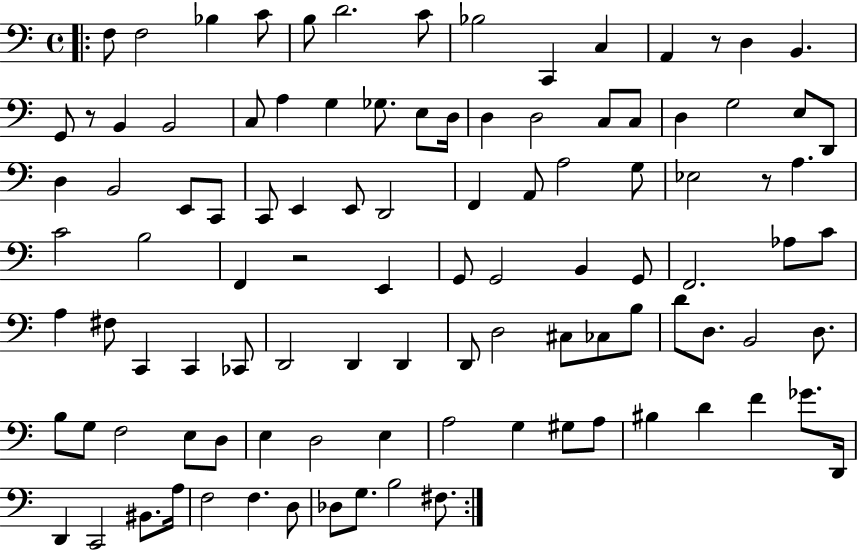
{
  \clef bass
  \time 4/4
  \defaultTimeSignature
  \key c \major
  \repeat volta 2 { \bar ".|:" f8 f2 bes4 c'8 | b8 d'2. c'8 | bes2 c,4 c4 | a,4 r8 d4 b,4. | \break g,8 r8 b,4 b,2 | c8 a4 g4 ges8. e8 d16 | d4 d2 c8 c8 | d4 g2 e8 d,8 | \break d4 b,2 e,8 c,8 | c,8 e,4 e,8 d,2 | f,4 a,8 a2 g8 | ees2 r8 a4. | \break c'2 b2 | f,4 r2 e,4 | g,8 g,2 b,4 g,8 | f,2. aes8 c'8 | \break a4 fis8 c,4 c,4 ces,8 | d,2 d,4 d,4 | d,8 d2 cis8 ces8 b8 | d'8 d8. b,2 d8. | \break b8 g8 f2 e8 d8 | e4 d2 e4 | a2 g4 gis8 a8 | bis4 d'4 f'4 ges'8. d,16 | \break d,4 c,2 bis,8. a16 | f2 f4. d8 | des8 g8. b2 fis8. | }
}